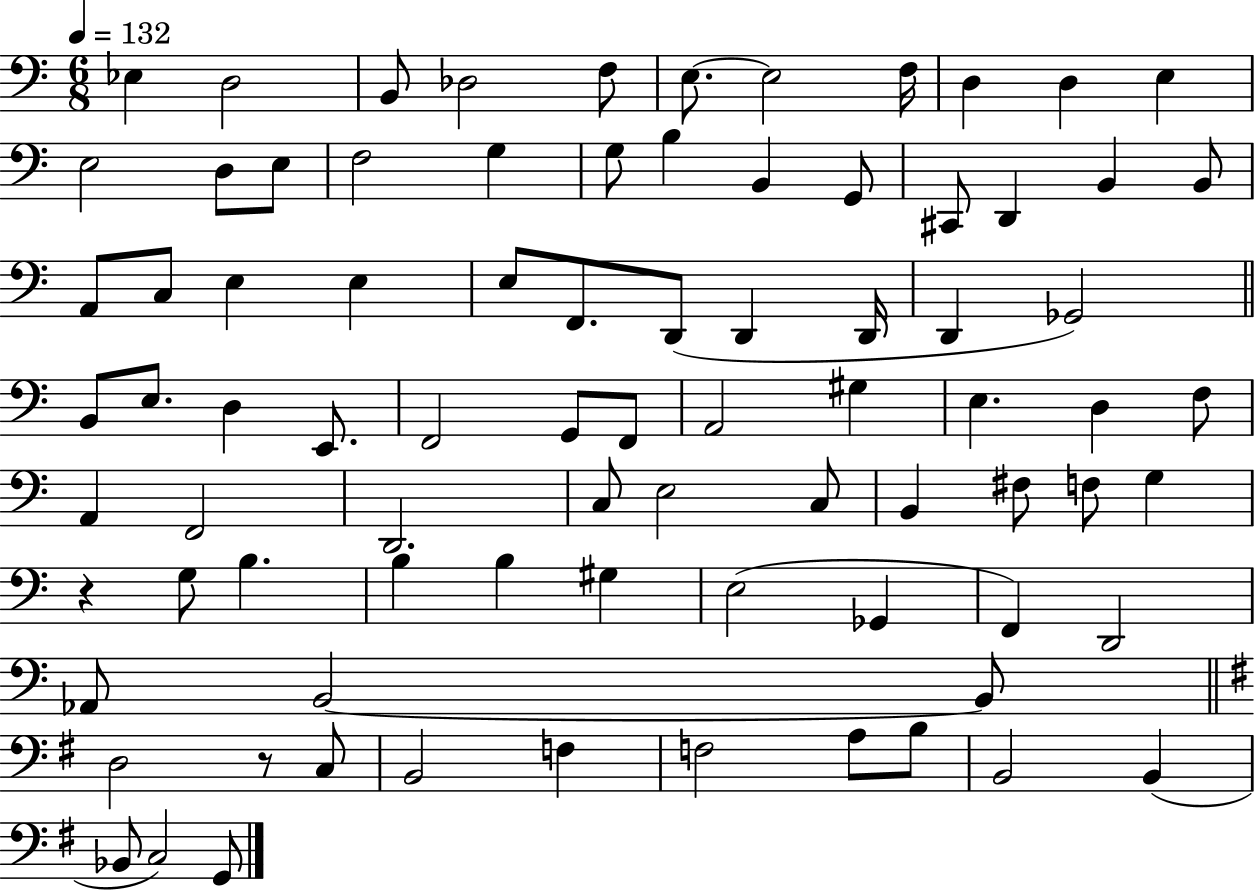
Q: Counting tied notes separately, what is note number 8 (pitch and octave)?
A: F3